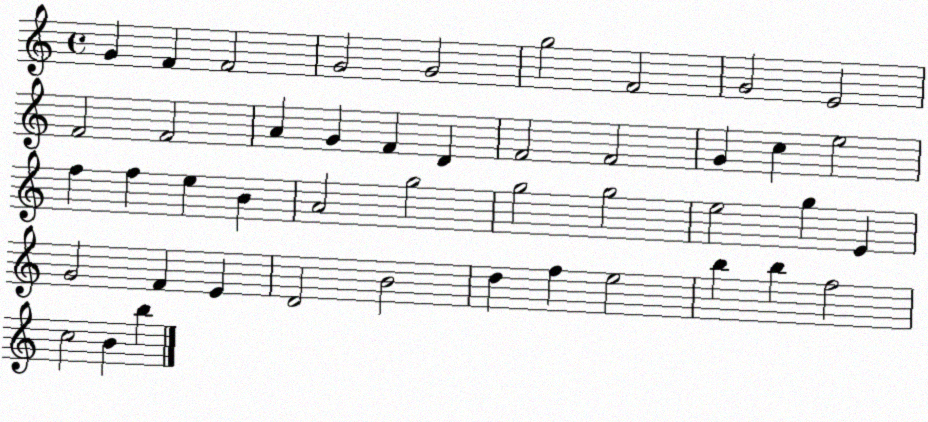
X:1
T:
M:C
L:1/8
K:C
G2 F2 F4 | G4 G4 | g4 F4 | G4 E4 |
F4 F4 | A2 G2 F2 D2 | F4 F4 | G2 c2 e4 |
f2 f2 e2 B2 | A4 g4 | g4 g4 | e4 g2 E2 |
G4 F2 E2 | D4 B4 | d2 f2 e4 | b2 b2 f4 |
c4 B2 b2 |]